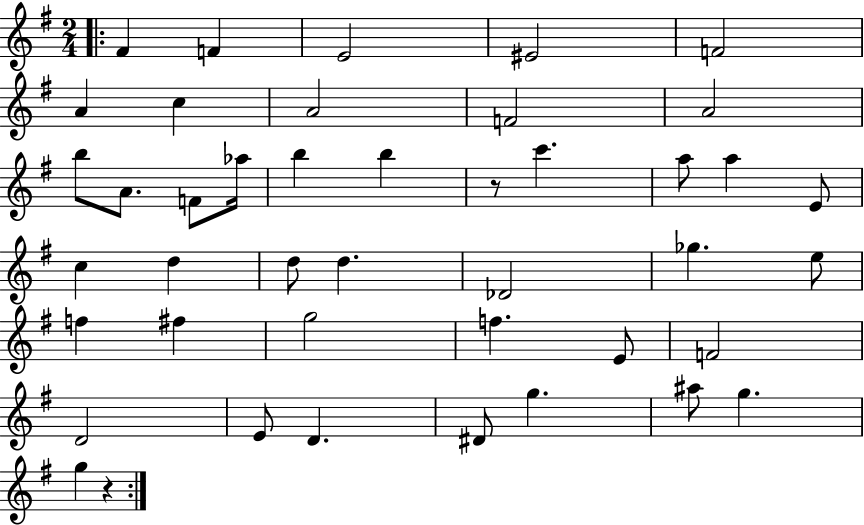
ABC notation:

X:1
T:
M:2/4
L:1/8
K:G
|: F2 =F2 | E4 | ^E4 | =F4 |
A2 c2 | A4 | =F4 | A4 |
b A3/2 =F _a/2 | b2 b2 | z c'3 | a a2 E |
c2 d2 | d d3 | _D4 | _g3 e |
=f2 ^f2 | g4 | =f3 E | =F4 |
D4 | E D3 | ^D g3 | ^a g3 |
g2 z2 :|